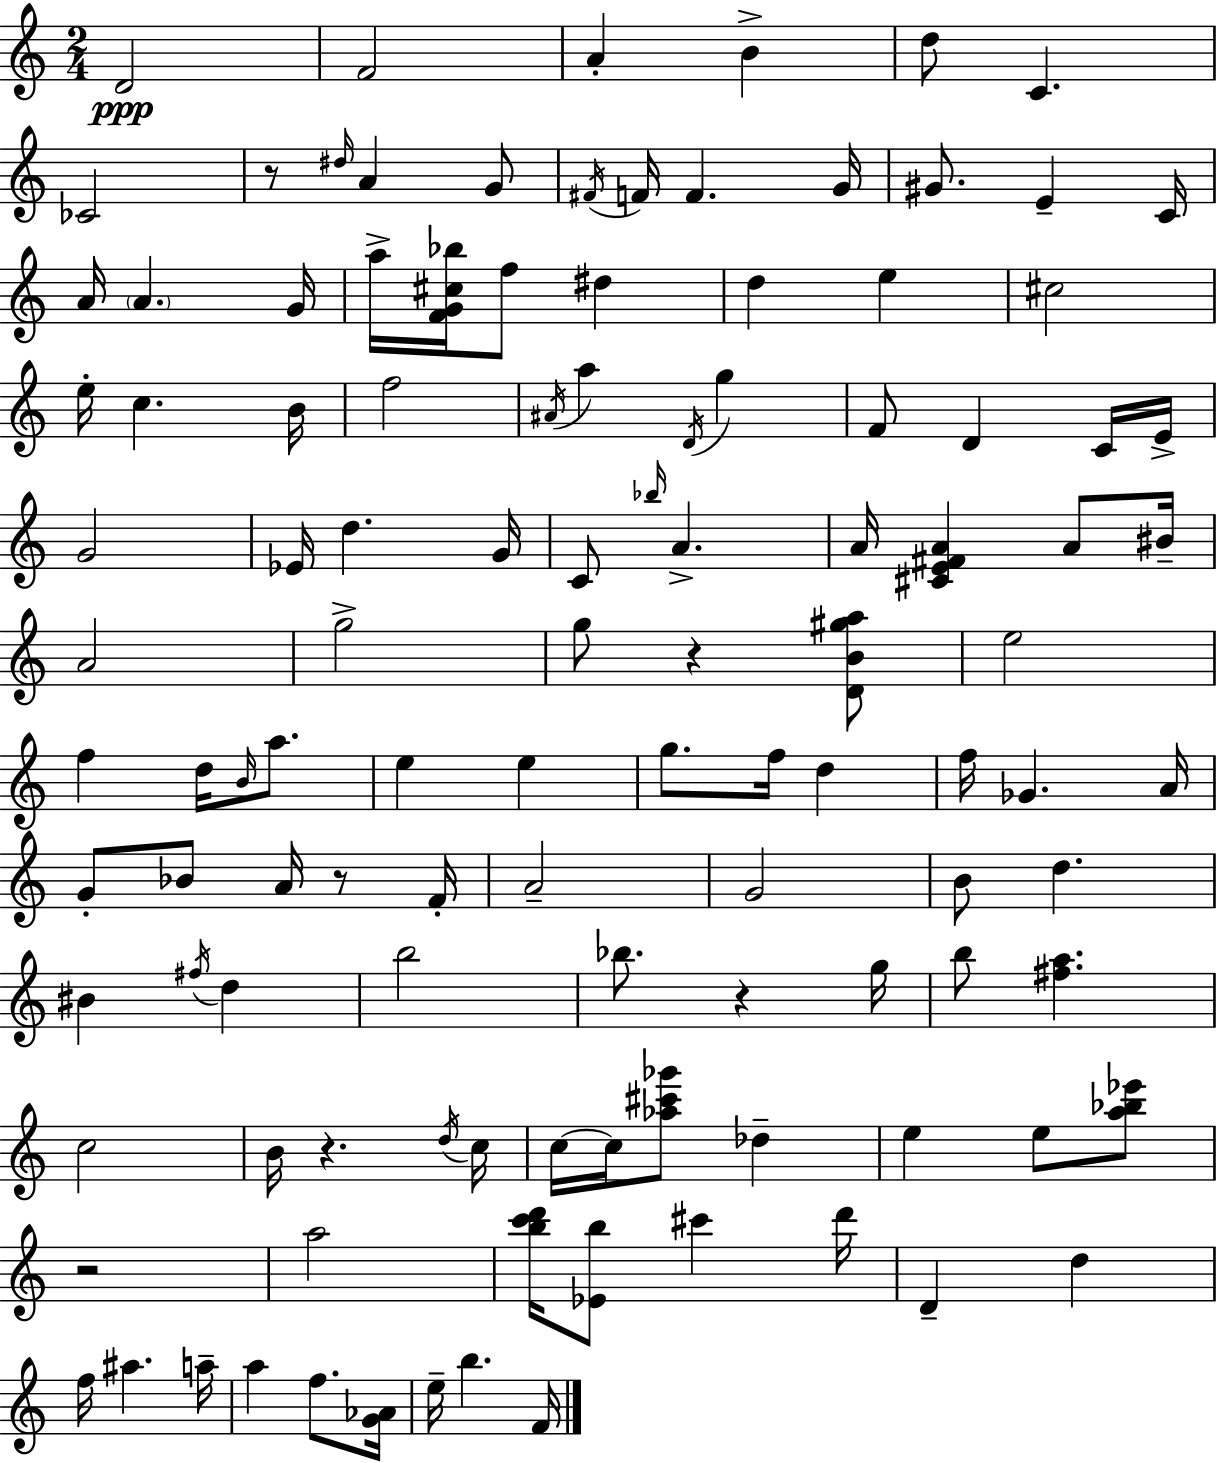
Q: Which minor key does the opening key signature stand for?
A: A minor